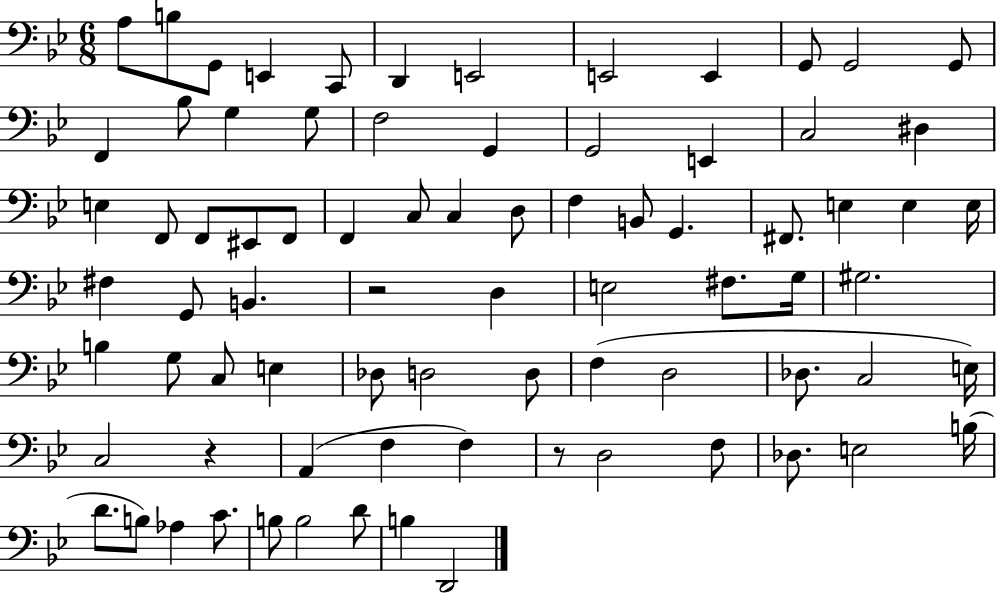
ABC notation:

X:1
T:
M:6/8
L:1/8
K:Bb clef=bass
A, =B, G,, =E,,2 C,, | D,,2 =E,,4 | =E,,4 =E,,2 | G,, G,,4 G,, |
F,,2 B, G,2 G, | F,4 G,,2 | G,,4 =E,,2 | C,4 ^D,2 |
=E,2 F,, F,, ^E,, F,, | F,,2 C, C,2 D, | F,2 =B,, G,,3 | ^F,,3/2 =E,2 =E,2 =E,/2 |
^F,2 G,, =B,,3 | z4 D,2 | =E,4 ^F,3/2 G,/2 | ^G,6 |
=B,2 G, C, =E,2 | _D, =D,4 =D, | (F,2 D,4 | _D,3/2 C,4 =E,/2) |
C,4 z2 | (A,,2 F,2 F,2) | z D,4 F, | _D,3/2 =E,4 (=B,/2 |
D3/2 =B,) _A,2 C3/2 | =B, =B,4 D | =B,2 D,,4 |]